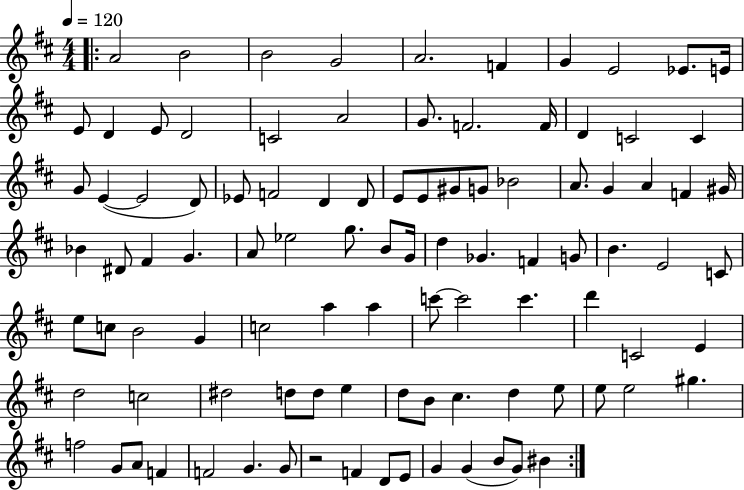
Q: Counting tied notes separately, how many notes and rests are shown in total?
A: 99